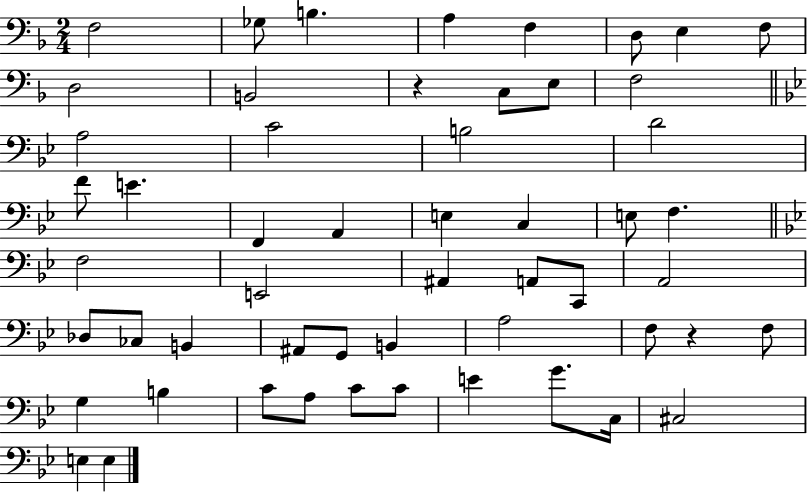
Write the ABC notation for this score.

X:1
T:
M:2/4
L:1/8
K:F clef=bass
F,4 | _G, =B,3 | A,2 F,2 | D, E,2 F, |
D,4 | =B,,4 | z2 C, E, | F,4 ||
K:Gm clef=bass
A,4 | C4 | =B,4 | D4 |
F =E3 | F,,2 A,,2 | =E,2 C,2 | =E, F,3 ||
K:Bb clef=bass
F,4 | =E,,4 | ^A,,2 =A,, C,, | A,,4 |
_D, _C, =B,,2 | ^A,, G,, =B,,2 | A,4 | F, z2 F, |
G,2 =B,2 | C A, C C | =E2 G3/2 C,/2 | ^C,4 |
=E,2 =E,2 |]